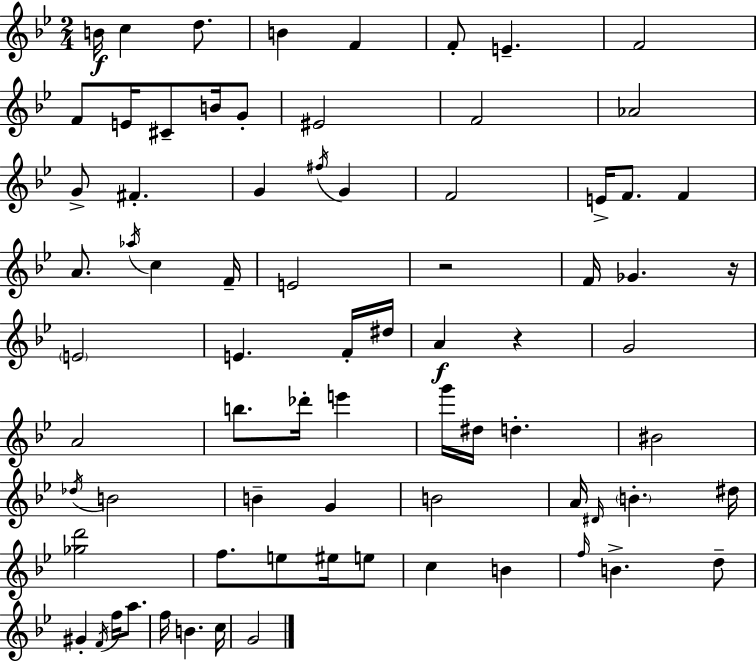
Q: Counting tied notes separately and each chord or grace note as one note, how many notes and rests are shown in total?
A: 76